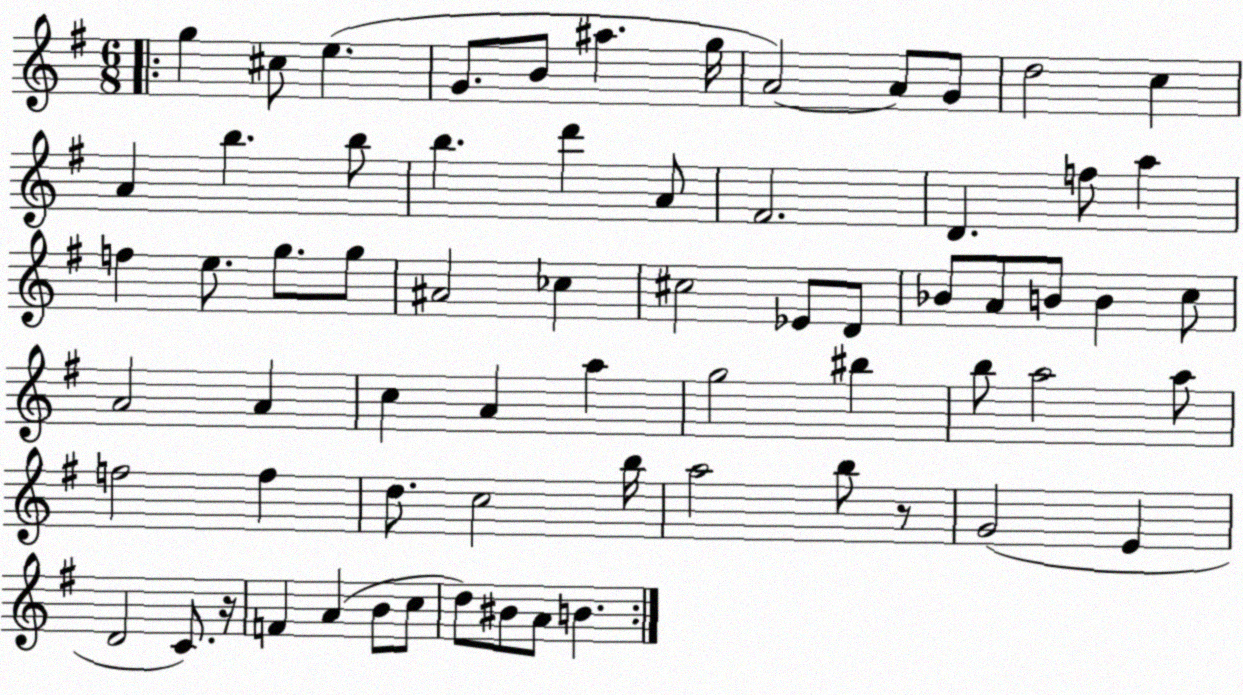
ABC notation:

X:1
T:
M:6/8
L:1/8
K:G
|: g2 ^c (e3 | G3/2 B ^a3 g/2 | A4-) A G | d4 c2 |
A2 b3 b | b3 d'2 A | F6 | D3 =f a2 |
=f2 e3/2 g3/2 g | ^A4 _c2 | ^c4 _E D | _B A =B =B2 c |
A4 A2 | c2 A2 a2 | g4 ^b2 | b a4 a |
=f4 =f2 | d3/2 c4 b/2 | a4 b z | (G4 E2 |
D4 C3/2) z/2 | =F2 (A2 B c | d) ^B A =B3 :|